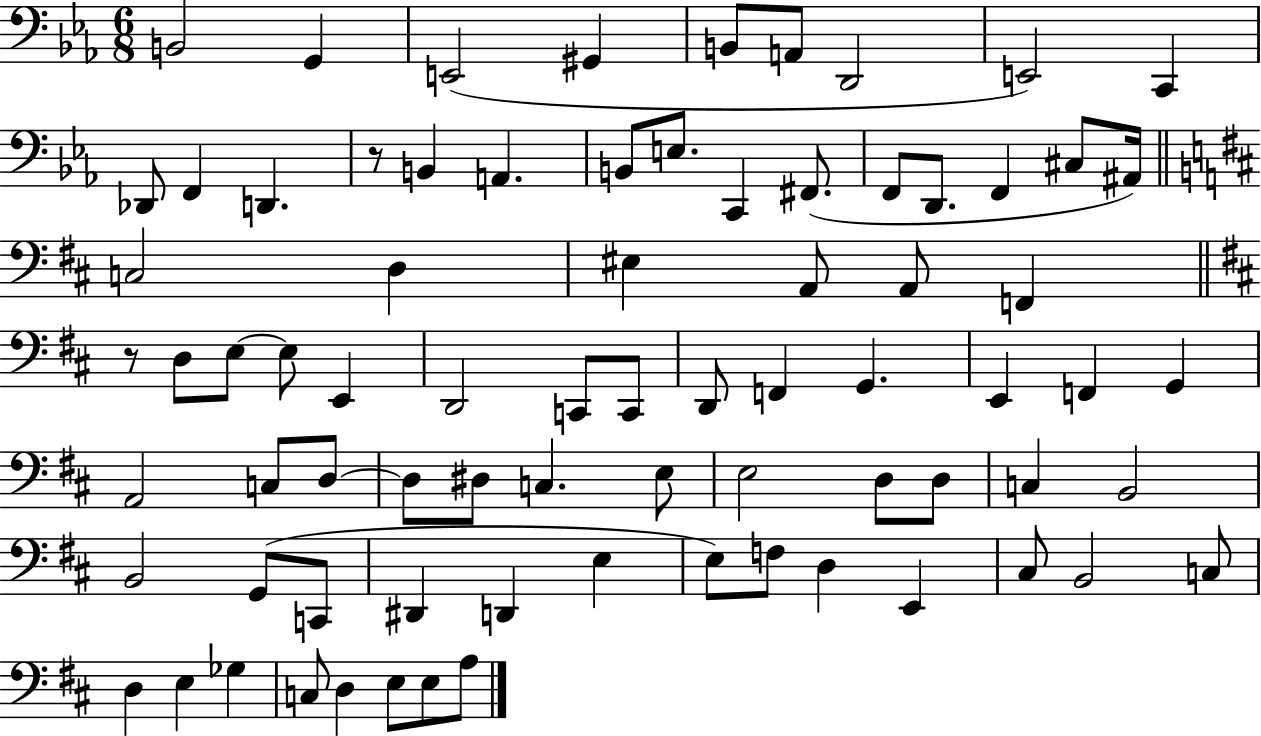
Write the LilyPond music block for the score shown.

{
  \clef bass
  \numericTimeSignature
  \time 6/8
  \key ees \major
  b,2 g,4 | e,2( gis,4 | b,8 a,8 d,2 | e,2) c,4 | \break des,8 f,4 d,4. | r8 b,4 a,4. | b,8 e8. c,4 fis,8.( | f,8 d,8. f,4 cis8 ais,16) | \break \bar "||" \break \key d \major c2 d4 | eis4 a,8 a,8 f,4 | \bar "||" \break \key d \major r8 d8 e8~ e8 e,4 | d,2 c,8 c,8 | d,8 f,4 g,4. | e,4 f,4 g,4 | \break a,2 c8 d8~ | d8 dis8 c4. e8 | e2 d8 d8 | c4 b,2 | \break b,2 g,8( c,8 | dis,4 d,4 e4 | e8) f8 d4 e,4 | cis8 b,2 c8 | \break d4 e4 ges4 | c8 d4 e8 e8 a8 | \bar "|."
}